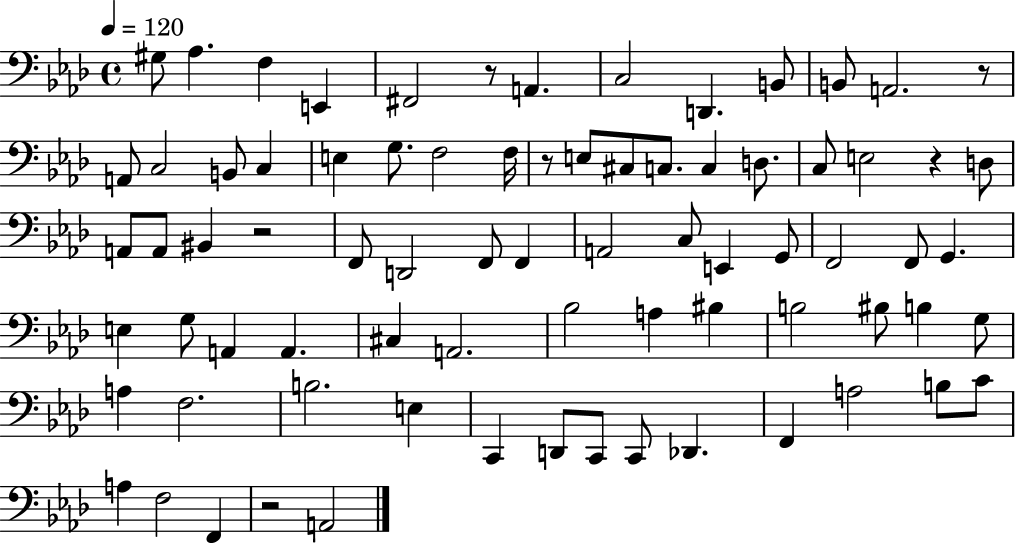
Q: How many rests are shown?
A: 6